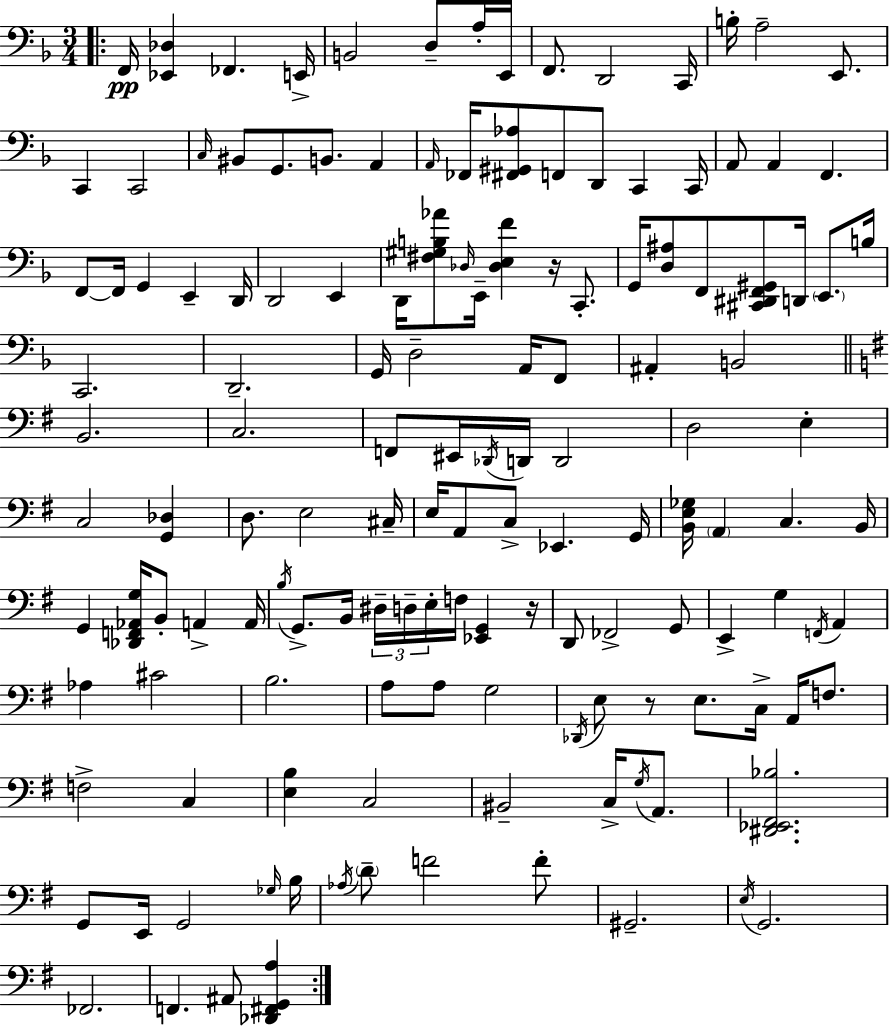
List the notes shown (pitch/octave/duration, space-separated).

F2/s [Eb2,Db3]/q Fb2/q. E2/s B2/h D3/e A3/s E2/s F2/e. D2/h C2/s B3/s A3/h E2/e. C2/q C2/h {C3/s} B#2/e G2/e. B2/e. A2/q {A2/s} Fb2/s [F#2,G#2,Ab3]/e F2/e D2/e C2/q C2/s A2/e A2/q F2/q. F2/e F2/s G2/q E2/q D2/s D2/h E2/q D2/s [F#3,G#3,B3,Ab4]/e {Db3/s} E2/s [Db3,E3,F4]/q R/s C2/e. G2/s [D3,A#3]/e F2/e [C#2,D#2,F2,G#2]/e D2/s E2/e. B3/s C2/h. D2/h. G2/s D3/h A2/s F2/e A#2/q B2/h B2/h. C3/h. F2/e E#2/s {Db2/s} D2/s D2/h D3/h E3/q C3/h [G2,Db3]/q D3/e. E3/h C#3/s E3/s A2/e C3/e Eb2/q. G2/s [B2,E3,Gb3]/s A2/q C3/q. B2/s G2/q [Db2,F2,Ab2,G3]/s B2/e A2/q A2/s {B3/s} G2/e. B2/s 3(D#3/s D3/s E3/s) F3/s [Eb2,G2]/q R/s D2/e Fb2/h G2/e E2/q G3/q {F2/s} A2/q Ab3/q C#4/h B3/h. A3/e A3/e G3/h {Db2/s} E3/e R/e E3/e. C3/s A2/s F3/e. F3/h C3/q [E3,B3]/q C3/h B#2/h C3/s {G3/s} A2/e. [D#2,Eb2,F#2,Bb3]/h. G2/e E2/s G2/h {Gb3/s} B3/s {Ab3/s} D4/e F4/h F4/e G#2/h. {E3/s} G2/h. Fb2/h. F2/q. A#2/e [Db2,F#2,G2,A3]/q